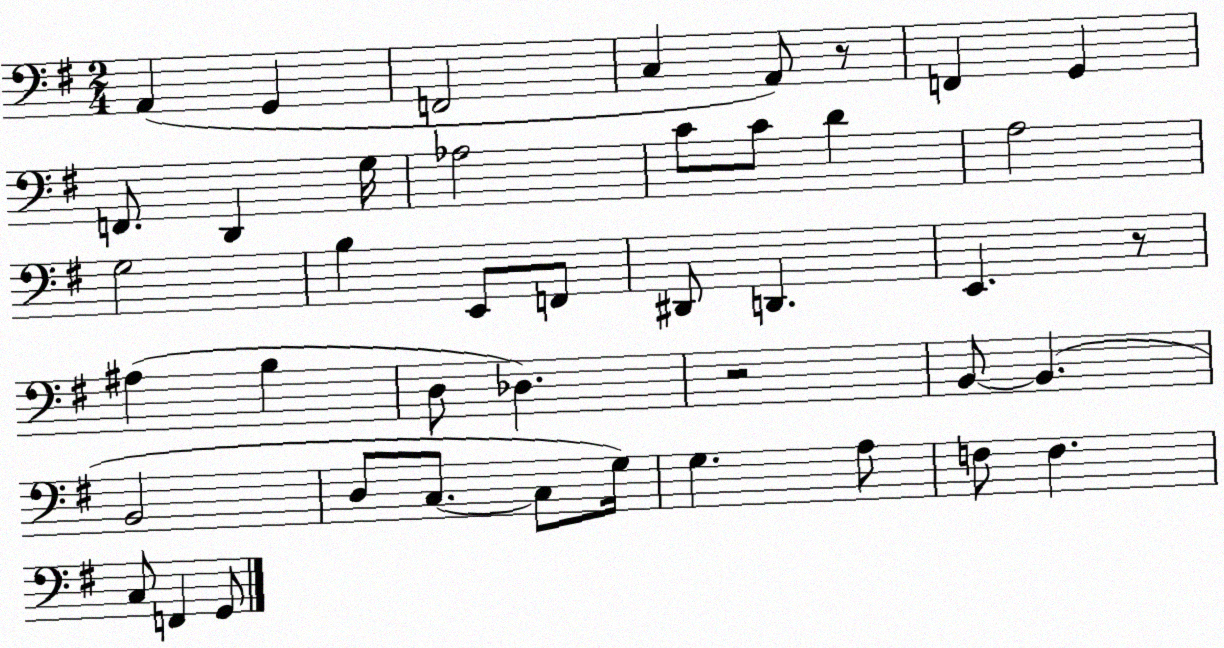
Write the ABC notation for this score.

X:1
T:
M:2/4
L:1/8
K:G clef=bass
(A,,2 G,,2 | =F,,4 | C,2 A,,) z | =F,,2 G,,2 |
=F,,3/2 D,,2 G,/2 | _A,4 | C C D2 | A,4 |
G,4 | B,2 E,, =F,, | ^D,, =D,,3 | E,,3 z |
(^A,2 B,2 | D, _D,3) | z4 | B,,- (B,,3 |
B,,4 | D, C,3/2- C, G,/2) | G,3 A, | =F, =F,3 |
C, =F,,2 G,, |]